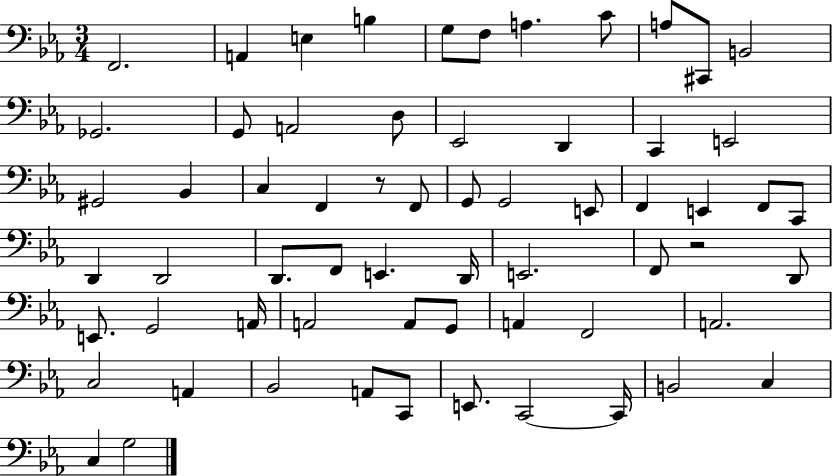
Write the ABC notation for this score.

X:1
T:
M:3/4
L:1/8
K:Eb clef=bass
F,,6 | =A,,2 =E,2 =B,2 | G, F, =A,3 C | =A, ^C,, =B,,4 |
_G,,6 | G,, =A,,4 D, | E,,4 D,,2 | C,,2 =E,,4 |
^G,,4 B,,2 | C,2 F,,2 z F,, | G,, G,,4 =E,, | F,,2 =E,,2 F,, C,, |
D,,2 D,,4 | D,,3/2 F,, =E,,3 D,,/2 | =E,,6 | F,, z4 D,, |
=E,,3/2 G,,4 =A,,/2 | =A,,4 =A,, G,, | =A,,2 F,,4 | =A,,6 |
C,4 =A,,2 | B,,4 =A,, C,, | =E,,3/2 C,,4- C,,/2 | =B,,4 C,2 |
C,2 G,4 |]